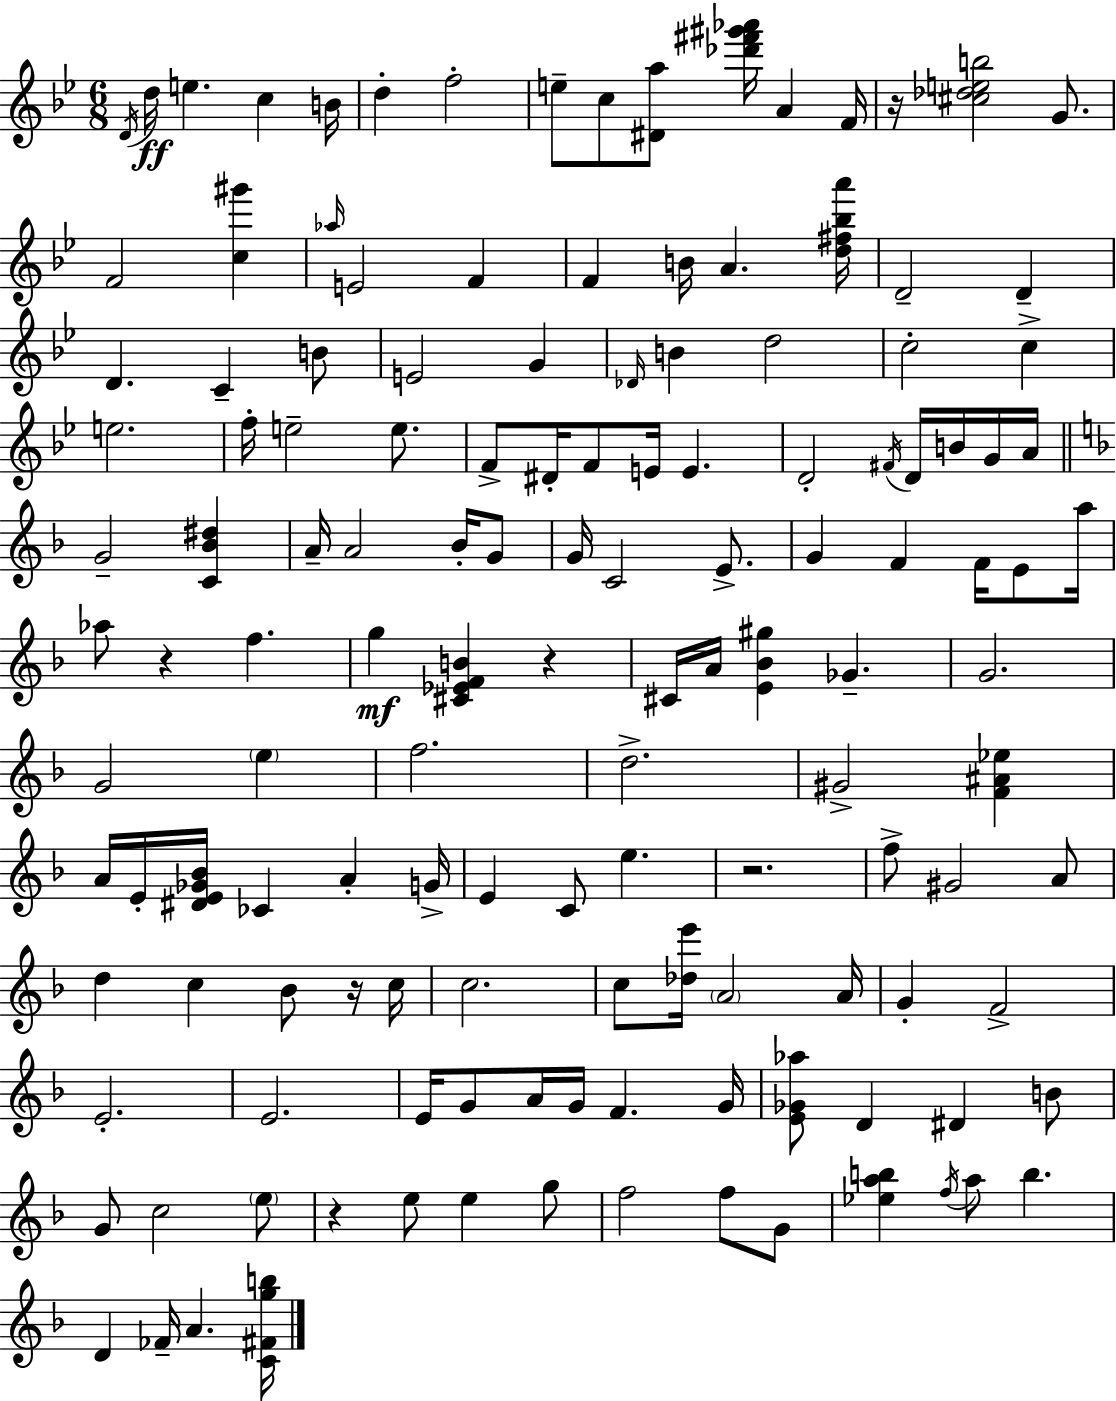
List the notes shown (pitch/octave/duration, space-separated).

{D4/s} D5/s E5/q. C5/q B4/s D5/q F5/h E5/e C5/e [D#4,A5]/e [Db6,F#6,G#6,Ab6]/s A4/q F4/s R/s [C#5,Db5,E5,B5]/h G4/e. F4/h [C5,G#6]/q {Ab5/s} E4/h F4/q F4/q B4/s A4/q. [D5,F#5,Bb5,A6]/s D4/h D4/q D4/q. C4/q B4/e E4/h G4/q {Db4/s} B4/q D5/h C5/h C5/q E5/h. F5/s E5/h E5/e. F4/e D#4/s F4/e E4/s E4/q. D4/h {F#4/s} D4/s B4/s G4/s A4/s G4/h [C4,Bb4,D#5]/q A4/s A4/h Bb4/s G4/e G4/s C4/h E4/e. G4/q F4/q F4/s E4/e A5/s Ab5/e R/q F5/q. G5/q [C#4,Eb4,F4,B4]/q R/q C#4/s A4/s [E4,Bb4,G#5]/q Gb4/q. G4/h. G4/h E5/q F5/h. D5/h. G#4/h [F4,A#4,Eb5]/q A4/s E4/s [D#4,E4,Gb4,Bb4]/s Cb4/q A4/q G4/s E4/q C4/e E5/q. R/h. F5/e G#4/h A4/e D5/q C5/q Bb4/e R/s C5/s C5/h. C5/e [Db5,E6]/s A4/h A4/s G4/q F4/h E4/h. E4/h. E4/s G4/e A4/s G4/s F4/q. G4/s [E4,Gb4,Ab5]/e D4/q D#4/q B4/e G4/e C5/h E5/e R/q E5/e E5/q G5/e F5/h F5/e G4/e [Eb5,A5,B5]/q {F5/s} A5/e B5/q. D4/q Fb4/s A4/q. [C4,F#4,G5,B5]/s